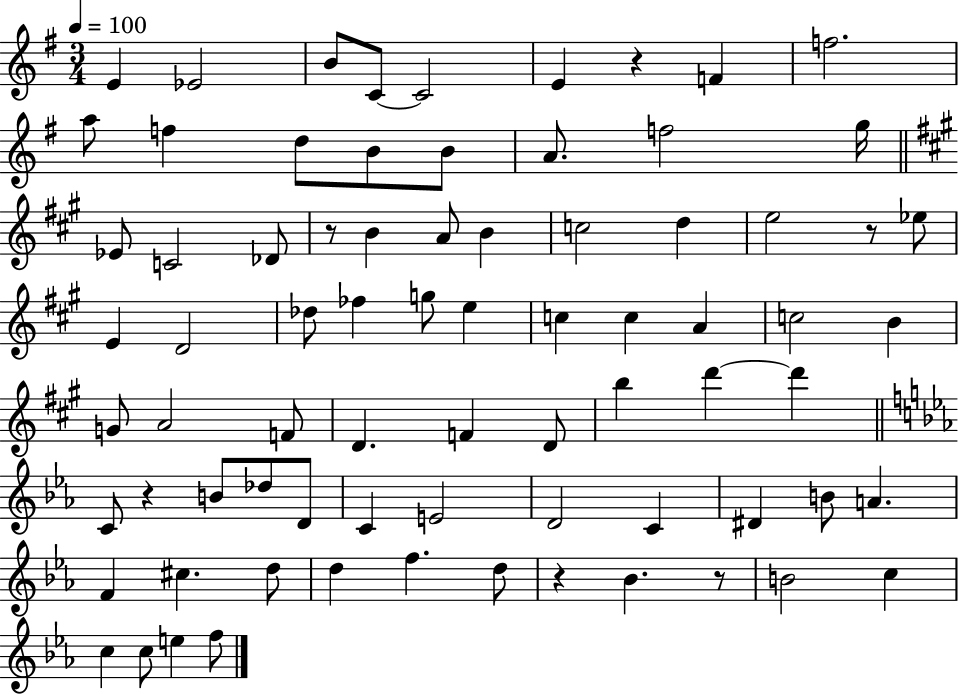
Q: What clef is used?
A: treble